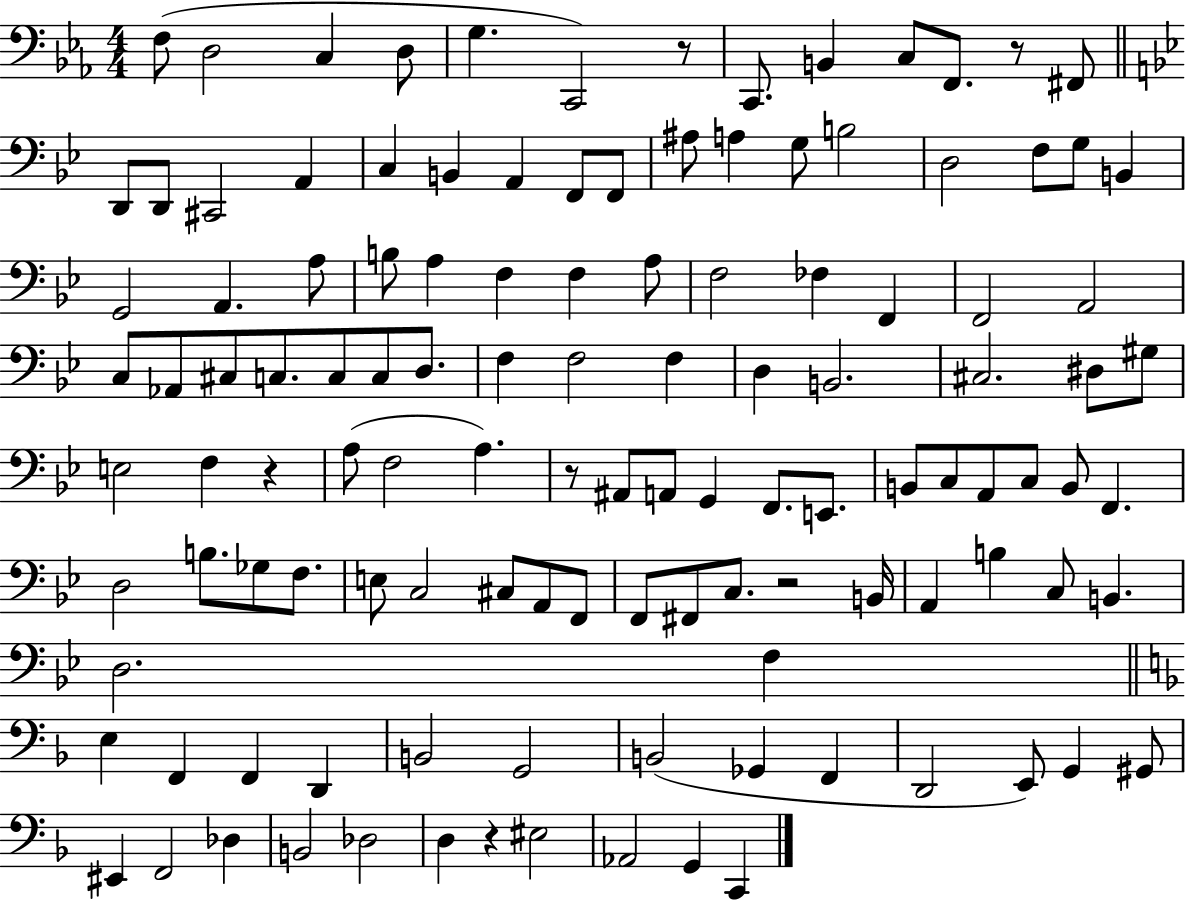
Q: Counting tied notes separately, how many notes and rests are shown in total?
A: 120